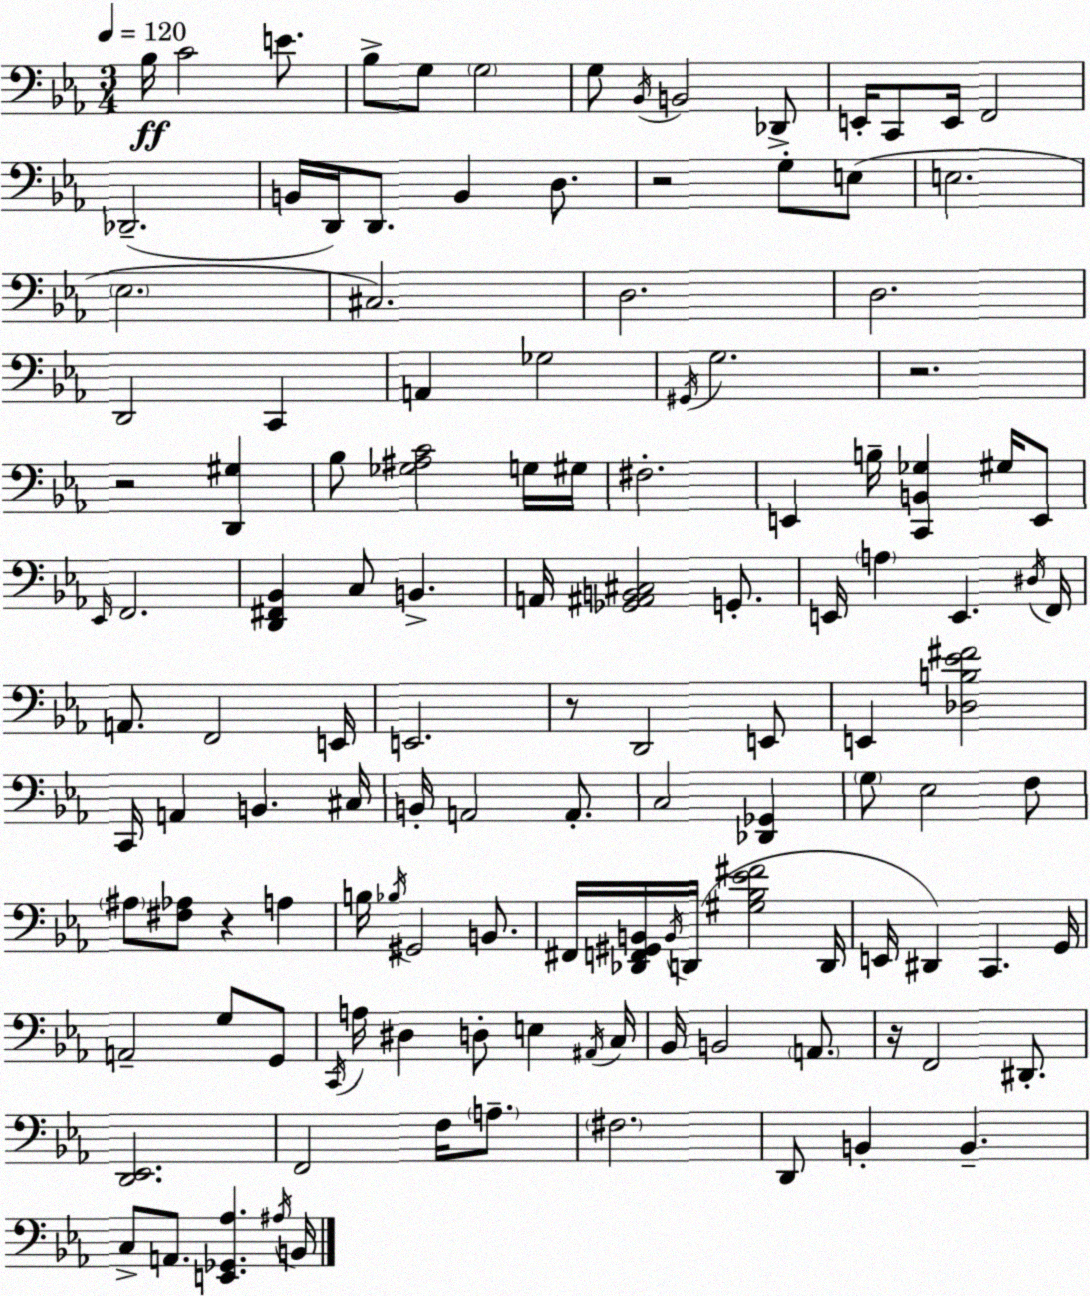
X:1
T:
M:3/4
L:1/8
Q:1/4=120
K:Eb clef=bass
!ff!B,/2 C4 =E3/2 | !accent!B, G, G,4 | G, {/B,,/2} =B,,4 !accent!_D,, | .=E,,/2 C,, =E,,/2 F,,4 |
(!tenuto!_D,,6 | =B,,/2 D,,/2) D,,3/2 =B,,2 D,3/2 | z4 .G, (=E, | =E,6 |
E,6 | ^C,6) | D,6 | D,6 |
D,,4 C,,2 | =A,,2 _G,4 | {/^G,,/2} =G,6 | z6 |
z4 [D,,^G,]2 | B, [_G,^A,C]4 =G,/2 ^G,/2 | .^F,6 | =E,,2 !tenuto!=B,/2 [C,,=B,,_G,]2 ^G,/2 =E,, |
{E,,/2} F,,6 | [D,,^F,,B,,]2 C, !accent!=B,,3 | =A,,/2 [_G,,^A,,=B,,^C,]4 .=G,,3/2 | =E,,/2 =A,2 =E,,3 {/^D,/2} F,,/2 |
=A,,3/2 F,,4 =E,,/2 | =E,,6 | z D,,4 =E,, | =E,,2 [_D,=B,_E^F]4 |
C,,/2 =A,,2 =B,,3 ^C,/2 | .=B,,/2 =A,,4 .=A,,3/2 | C,4 [_D,,_G,,]2 | G, E,4 F, |
^A, [^F,_A,] z2 =A,2 | =B,/2 {/_B,/2} ^G,,4 =B,,3/2 | ^F,,/2 [_D,,=F,,^G,,=B,,]/2 {/=B,,/2} (=D,,/2 [^G,_B,E^F]4 =D,,/2 | =E,,/2 ^D,,2) C,,3 G,,/2 |
!tenuto!=A,,4 G, G,, | {/C,,/2} =A,/2 ^D,2 .=D, =E,2 {/^A,,/2} C,/2 | B,,/2 =B,,4 =A,,3/2 | z/2 F,,4 .^D,,3/2 |
[D,,E,,]6 | F,,4 F,/2 !tenuto!=A,3/2 | ^F,6 | D,, .=B,,2 !tenuto!=B,,3 |
!accent!C, =A,,3/2 [=E,,_G,,_A,]3 {/^A,/2} =B,,/2 |]